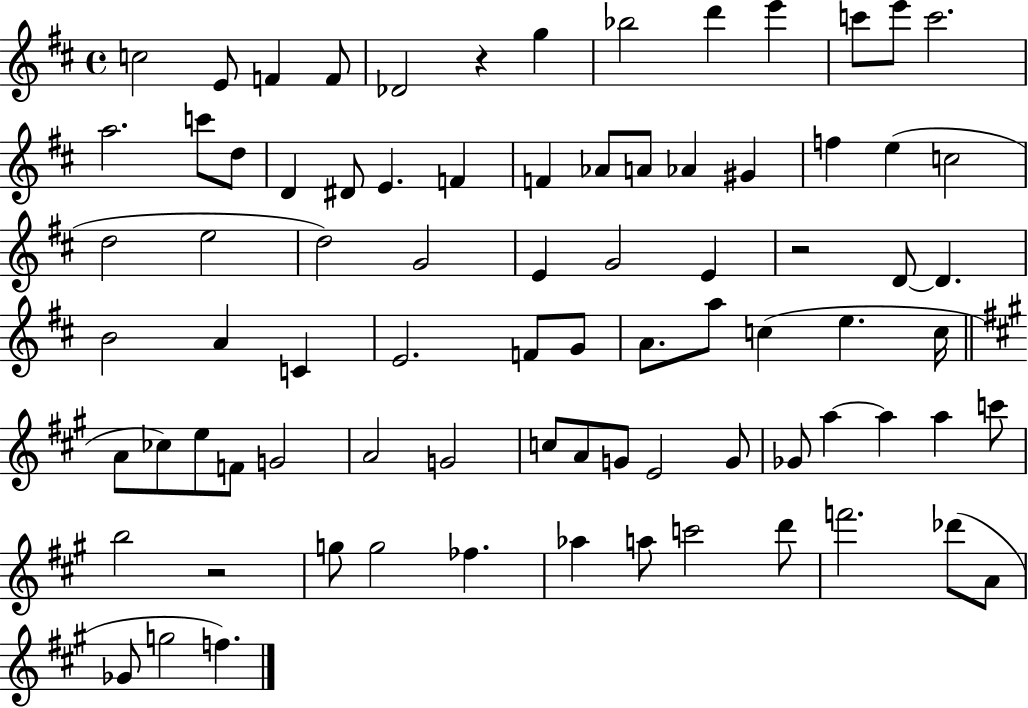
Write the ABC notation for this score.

X:1
T:
M:C
L:1/8
K:D
=c4 E =F2 =F | _D4 z2 g2 | _b4 d'2 e'2 | =c' e' =c'6 |
a6 =c' d | D2 ^D E3 =F2 | =F2 _A =A _A2 ^G2 | =f2 (e2 =c4 |
d4 e4 | d4) G4 | E2 G4 E2 | z4 D- D3 |
B4 A2 =C2 | E6 =F G | A3/2 a (=c2 e3 =c/2 ||
K:A
A _c) e =F =G4 | A4 =G4 | =c A =G E4 =G | _G a2- a2 a2 =c' |
b4 z4 | =g =g4 _f3 | _a2 =a =c'4 d' | =f'6 (_d' A |
_G =g4 =f3) |]